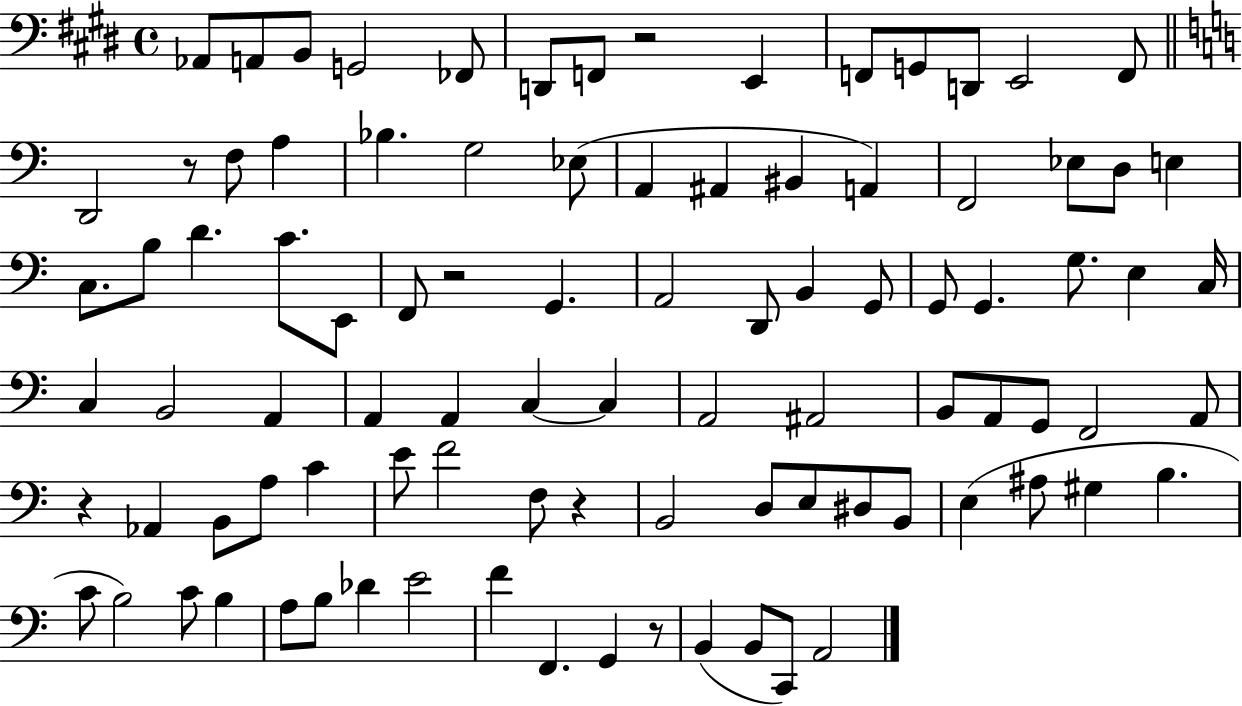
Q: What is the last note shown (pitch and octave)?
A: A2